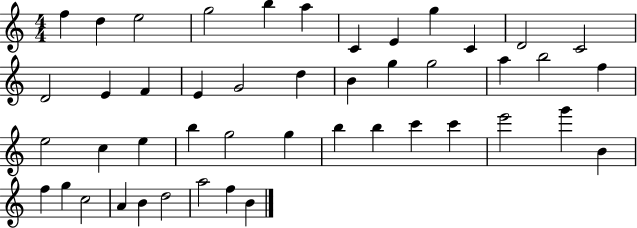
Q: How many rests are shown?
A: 0